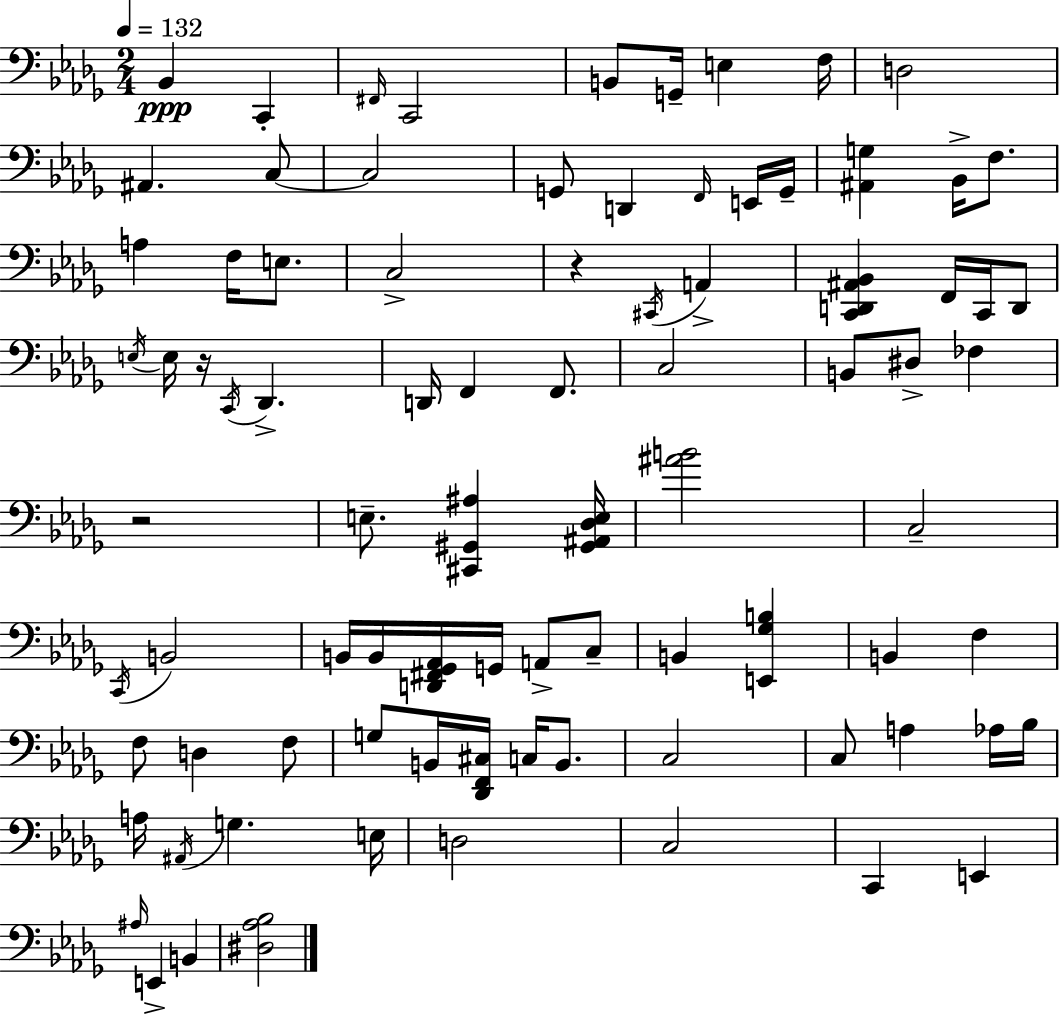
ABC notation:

X:1
T:
M:2/4
L:1/8
Q:1/4=132
K:Bbm clef=bass
!ppp!B,,2 .C,,2 | {^F,,/2} C,,4 | =B,, !tenuto!=G,,/2 =E,2 F,/2 | =D,4 |
^A,,3 C,- | C,4 | =G,, =D,,2 {F,,/2} =E,,/2 !tenuto!=G,,/2 | [^A,,=G,]2 !accent!B,,/2 F,3/2 |
=A,2 F,/2 =E,3/2 | !accent!C,4 | z2 {/^C,,/2} !accent!=A,,2 | [C,,=D,,^A,,B,,]2 F,,/2 C,,/2 =D,, |
{/=E,/2} =E,/2 z/2 {/C,,/2} !accent!D,,3 | =D,,/2 F,,2 F,,3/2 | C,4 | =B,, !accent!^D, _F,2 |
z4 | !tenuto!=E,3/2 [^C,,^G,,^A,]2 [^G,,^A,,D,=E,]/2 | [^A=B]4 | !tenuto!C,4 |
{/C,,/2} =B,,4 | =B,,/2 =B,,/2 [=D,,^F,,G,,A,,]/2 =G,,/2 !accent!=A,, !tenuto!C, | =B,,2 [=E,,G,=B,]2 | =B,,2 F,2 |
F, =D,2 F, | =G, =B,,/2 [D,,F,,^C,]/2 =C,/2 =B,,3/2 | C,4 | C, =A,2 _A,/2 B,/2 |
=A,/2 {/^A,,/2} =G,3 =E,/2 | =D,4 | C,4 | C,,2 =E,,2 |
{^A,/2} !accent!=E,,2 =B,,2 | [^D,A,B,]4 |]